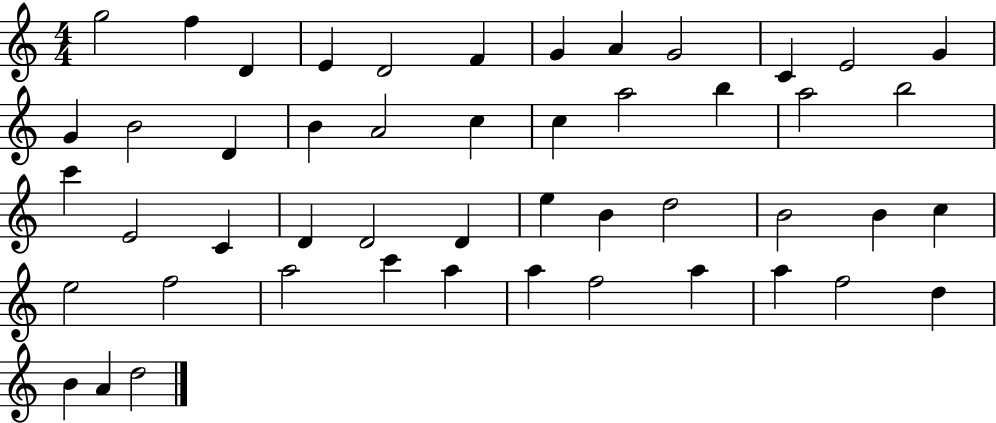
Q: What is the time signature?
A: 4/4